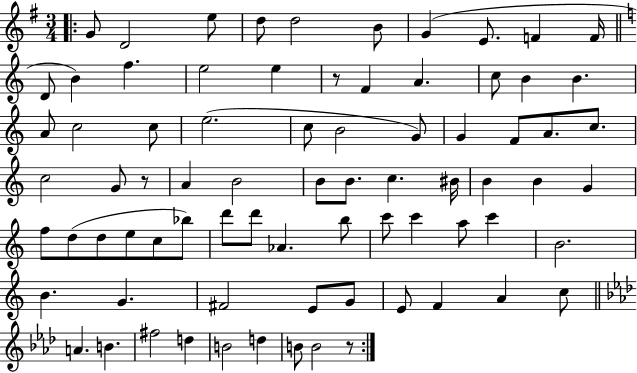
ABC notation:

X:1
T:
M:3/4
L:1/8
K:G
|: G D4 e | d d4 B | (G2 E3/2 =F2 =F/2 ||
K:C
D B2) f3 | e4 e2 | z F2 A3 | c B2 B3 |
A c4 c | (e6 | c B4 G) | G2 F A3/2 c3/2 |
c4 G z | A2 B4 | B B3/2 c3 ^B/2 | B2 B2 G2 |
f (d d e c _b) | d' d' _A3 b | c' c'2 a c'2 | B6 |
B3 G3 | ^F4 E G | E F2 A2 c ||
K:Ab
=A3 =B3 | ^f4 =d2 | =B4 =d2 | =B =B4 z :|